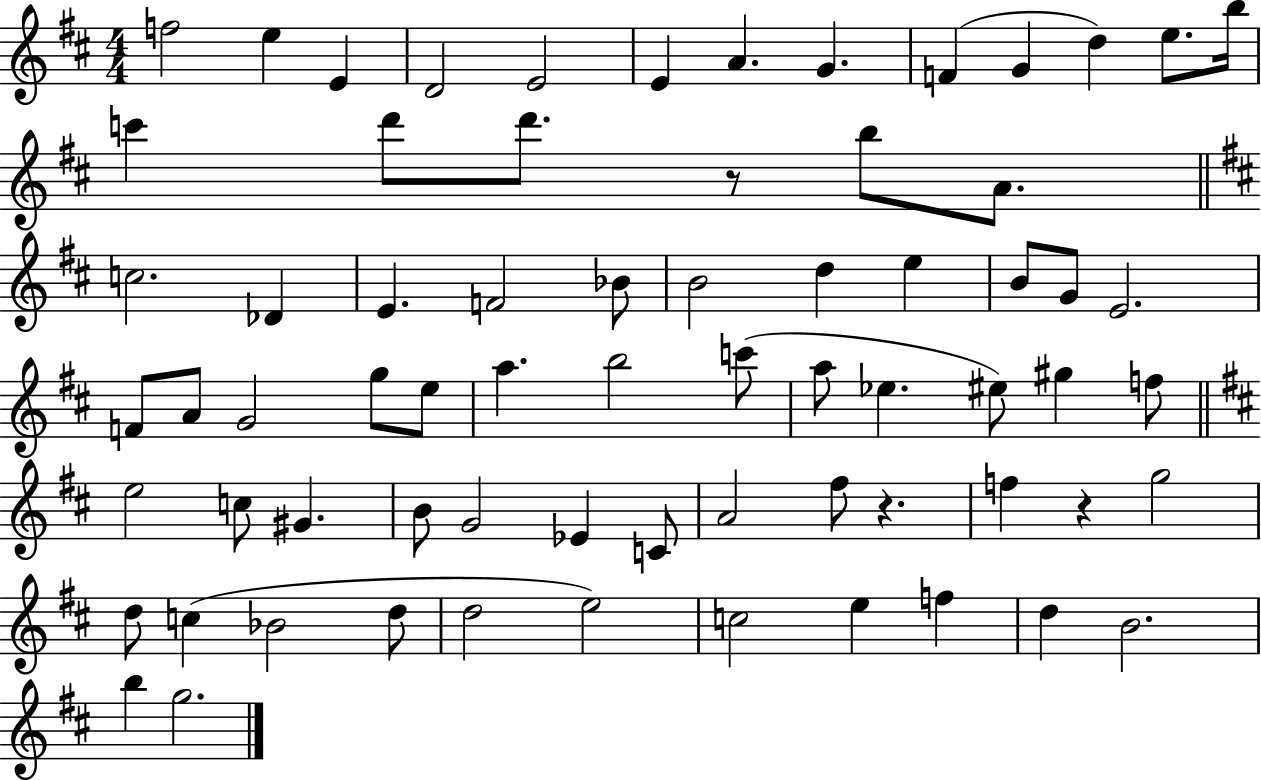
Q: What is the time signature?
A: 4/4